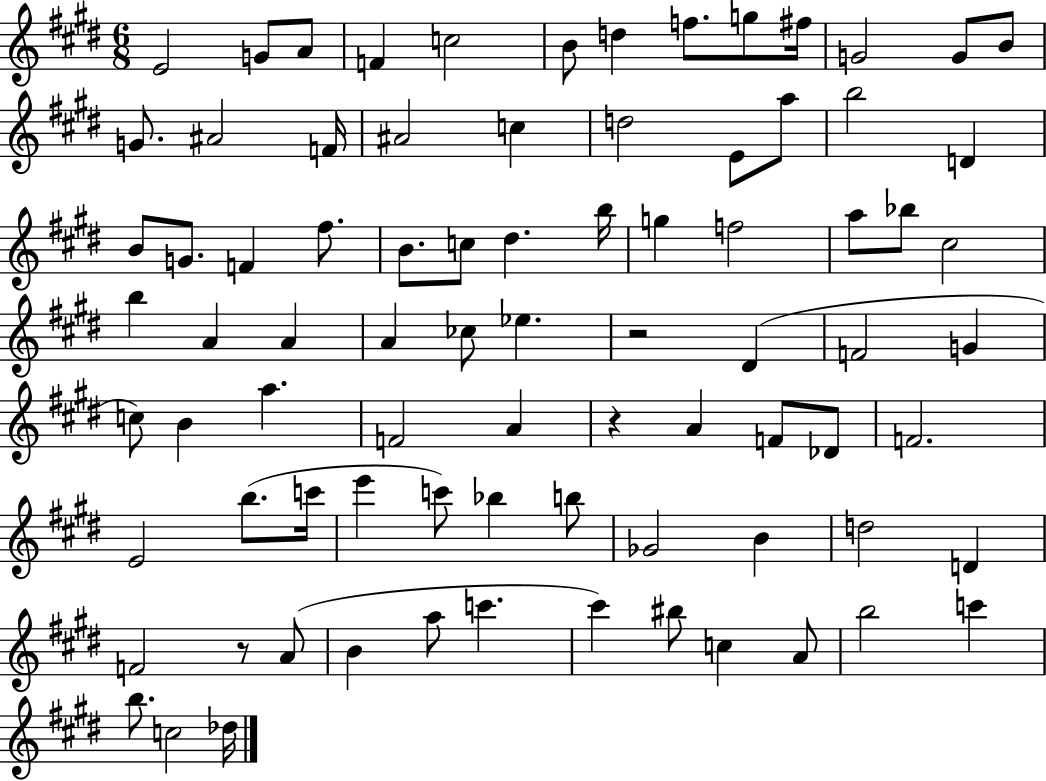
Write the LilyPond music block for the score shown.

{
  \clef treble
  \numericTimeSignature
  \time 6/8
  \key e \major
  e'2 g'8 a'8 | f'4 c''2 | b'8 d''4 f''8. g''8 fis''16 | g'2 g'8 b'8 | \break g'8. ais'2 f'16 | ais'2 c''4 | d''2 e'8 a''8 | b''2 d'4 | \break b'8 g'8. f'4 fis''8. | b'8. c''8 dis''4. b''16 | g''4 f''2 | a''8 bes''8 cis''2 | \break b''4 a'4 a'4 | a'4 ces''8 ees''4. | r2 dis'4( | f'2 g'4 | \break c''8) b'4 a''4. | f'2 a'4 | r4 a'4 f'8 des'8 | f'2. | \break e'2 b''8.( c'''16 | e'''4 c'''8) bes''4 b''8 | ges'2 b'4 | d''2 d'4 | \break f'2 r8 a'8( | b'4 a''8 c'''4. | cis'''4) bis''8 c''4 a'8 | b''2 c'''4 | \break b''8. c''2 des''16 | \bar "|."
}